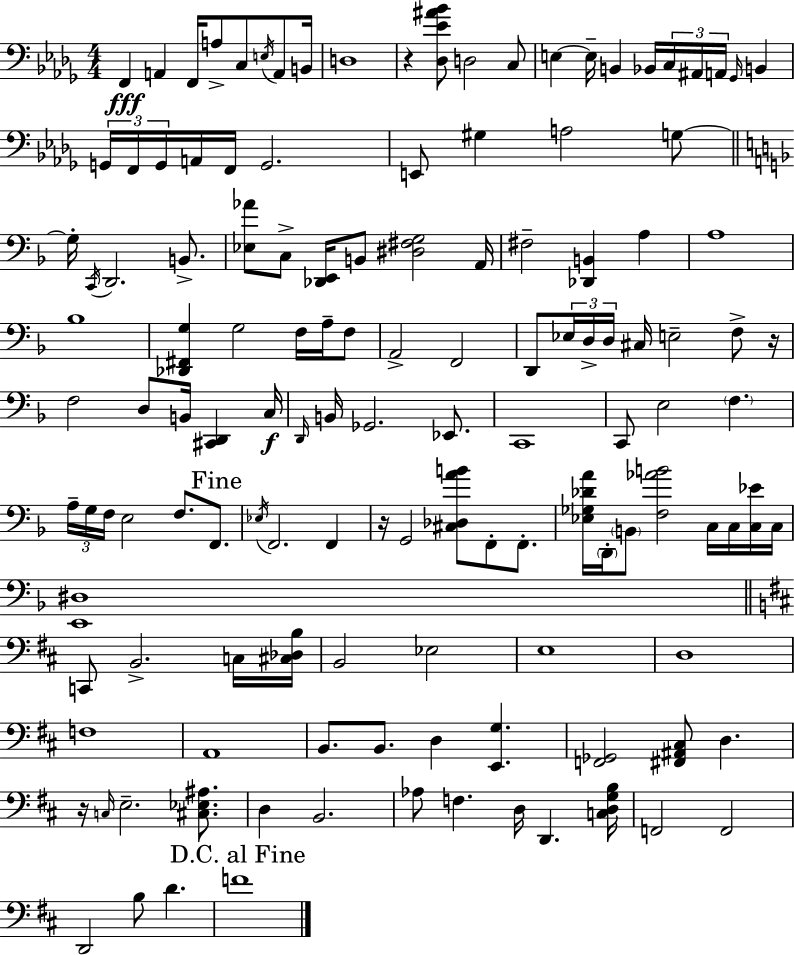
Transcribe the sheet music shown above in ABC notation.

X:1
T:
M:4/4
L:1/8
K:Bbm clef=bass
!fff!F,,2 =A,,2 F,,/2 !accent!=A, C, {/=E,/2} =A,, =B,,/2 | =D,8 | z2 [D,E^AB] =D,4 C, | =E,2- !tenuto!=E,/2 =B,,2 _B,,/2 (3C,/2 ^A,,/2 =A,,/2 {G,,/2} =B,,2 |
(3=G,,/2 F,,/2 =G,,/2 =A,,/2 F,,/2 =G,,6 | =E,, ^G,2 =A,4 =G,- ||
K:Dm clef=bass
.G,/2 {/C,,/2} D,,6 !accent!=B,,3/2 | [_E,_A] !accent!C, [_D,,=E,,]/2 =B,, [^D,^F,G,]4 =A,,/2 | !tenuto!^F,4 [_D,,=B,,]2 A,2 | A,8 |
B,8 | [_D,,^F,,G,]2 G,4 =F,/2 !tenuto!A,/2 =F, | !accent!A,,4 F,,4 | D,, (3_E,/2 !accent!D,/2 D,/2 ^C,/2 !tenuto!=E,4 !accent!F, z/2 |
F,4 D, =B,,/2 [^C,,D,,]2 !f!=C,/2 | {D,,/2} =B,,/2 _G,,6 _E,,3/2 | C,,8 | C,, E,4 F,3 |
(3!tenuto!A,/2 G,/2 F,/2 E,4 F,3/2 F,,3/2 "^Fine"| {/_E,/2} F,,6 F,,2 | z/2 G,,4 [^C,_D,A=B] .F,, .F,,3/2 | [_E,_G,_DA]/2 .=D,,/2 =B,, [F,_A=B]4 C,/2 C,/2 [C,_E]/2 C,/2 |
[E,,^D,]8 ||
K:D clef=bass
=C,, !accent!B,,6 =C,/2 [^C,_D,B,]/2 | B,,4 _E,4 | E,8 | D,8 |
=F,8 | A,,8 | B,,3/2 B,,3/2 D,2 [E,,G,]3 | [=F,,_G,,]4 [^F,,^A,,C,] D,3 |
z/2 {=C,/2} !tenuto!E,6 [^C,_E,^A,]3/2 | D,2 B,,6 | _A, =F,3 D,/2 D,,3 [=C,D,G,B,]/2 | =F,,4 =F,,4 |
D,,4 B, D3 | =F8 "^D.C. al Fine"|]